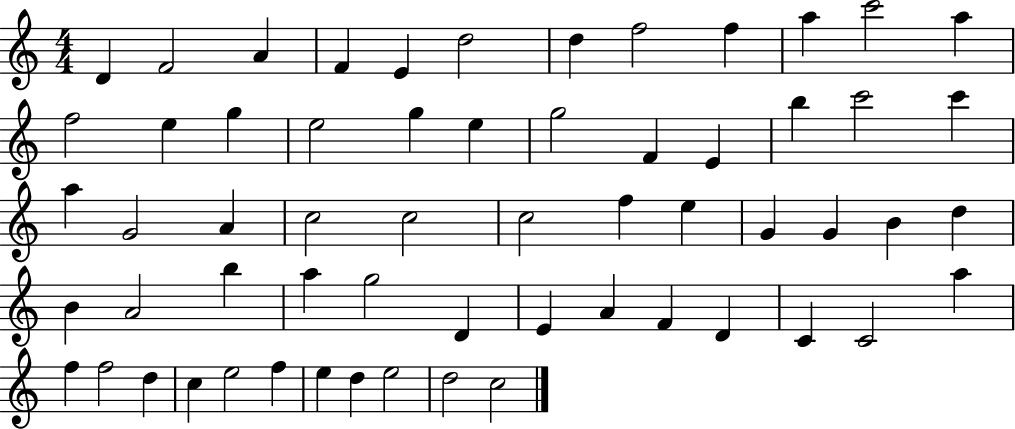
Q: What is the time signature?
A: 4/4